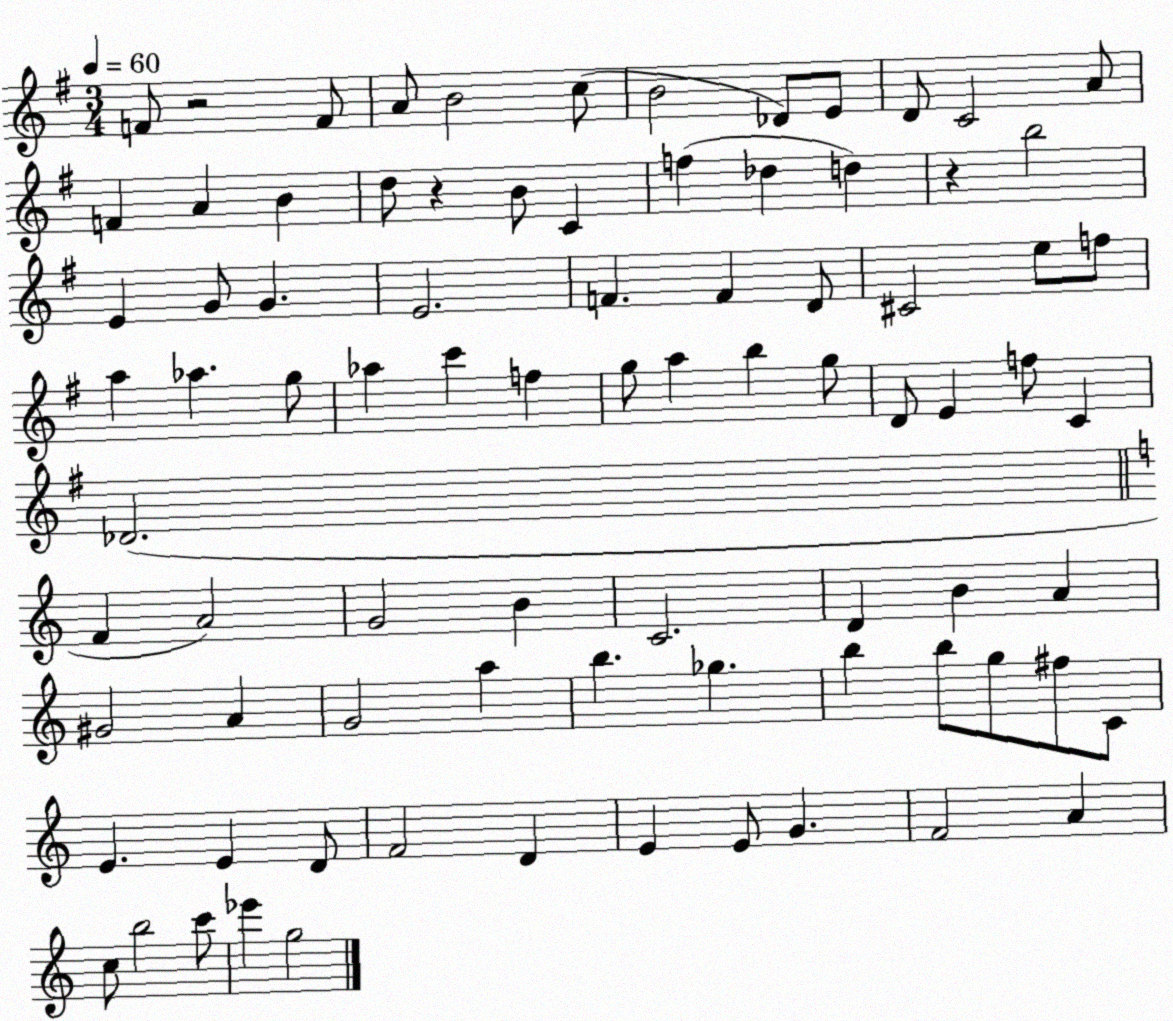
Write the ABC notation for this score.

X:1
T:
M:3/4
L:1/8
Q:1/4=60
K:G
=F z4 =F | A B4 (c | B4 _D) E | D C4 A |
=F2 A2 B2 | d z2 B C2 | (=f2 _d2 =d2) | z2 b4 |
E2 G G3 | E6 | =F3 =F2 D | ^C4 e =f |
a2 _a3 g | _a2 c'2 =f2 | g a2 b2 g | D E2 =f C2 |
(_D6 ||
K:C
F2 A4) | G4 B2 | C6 | D2 B2 A2 |
^G4 A2 | G4 a2 | b3 _g3 | b2 b g ^f C |
E3 E2 D | F4 D2 | E2 E G3 | F4 A2 |
c b4 c' | _e'2 g4 |]